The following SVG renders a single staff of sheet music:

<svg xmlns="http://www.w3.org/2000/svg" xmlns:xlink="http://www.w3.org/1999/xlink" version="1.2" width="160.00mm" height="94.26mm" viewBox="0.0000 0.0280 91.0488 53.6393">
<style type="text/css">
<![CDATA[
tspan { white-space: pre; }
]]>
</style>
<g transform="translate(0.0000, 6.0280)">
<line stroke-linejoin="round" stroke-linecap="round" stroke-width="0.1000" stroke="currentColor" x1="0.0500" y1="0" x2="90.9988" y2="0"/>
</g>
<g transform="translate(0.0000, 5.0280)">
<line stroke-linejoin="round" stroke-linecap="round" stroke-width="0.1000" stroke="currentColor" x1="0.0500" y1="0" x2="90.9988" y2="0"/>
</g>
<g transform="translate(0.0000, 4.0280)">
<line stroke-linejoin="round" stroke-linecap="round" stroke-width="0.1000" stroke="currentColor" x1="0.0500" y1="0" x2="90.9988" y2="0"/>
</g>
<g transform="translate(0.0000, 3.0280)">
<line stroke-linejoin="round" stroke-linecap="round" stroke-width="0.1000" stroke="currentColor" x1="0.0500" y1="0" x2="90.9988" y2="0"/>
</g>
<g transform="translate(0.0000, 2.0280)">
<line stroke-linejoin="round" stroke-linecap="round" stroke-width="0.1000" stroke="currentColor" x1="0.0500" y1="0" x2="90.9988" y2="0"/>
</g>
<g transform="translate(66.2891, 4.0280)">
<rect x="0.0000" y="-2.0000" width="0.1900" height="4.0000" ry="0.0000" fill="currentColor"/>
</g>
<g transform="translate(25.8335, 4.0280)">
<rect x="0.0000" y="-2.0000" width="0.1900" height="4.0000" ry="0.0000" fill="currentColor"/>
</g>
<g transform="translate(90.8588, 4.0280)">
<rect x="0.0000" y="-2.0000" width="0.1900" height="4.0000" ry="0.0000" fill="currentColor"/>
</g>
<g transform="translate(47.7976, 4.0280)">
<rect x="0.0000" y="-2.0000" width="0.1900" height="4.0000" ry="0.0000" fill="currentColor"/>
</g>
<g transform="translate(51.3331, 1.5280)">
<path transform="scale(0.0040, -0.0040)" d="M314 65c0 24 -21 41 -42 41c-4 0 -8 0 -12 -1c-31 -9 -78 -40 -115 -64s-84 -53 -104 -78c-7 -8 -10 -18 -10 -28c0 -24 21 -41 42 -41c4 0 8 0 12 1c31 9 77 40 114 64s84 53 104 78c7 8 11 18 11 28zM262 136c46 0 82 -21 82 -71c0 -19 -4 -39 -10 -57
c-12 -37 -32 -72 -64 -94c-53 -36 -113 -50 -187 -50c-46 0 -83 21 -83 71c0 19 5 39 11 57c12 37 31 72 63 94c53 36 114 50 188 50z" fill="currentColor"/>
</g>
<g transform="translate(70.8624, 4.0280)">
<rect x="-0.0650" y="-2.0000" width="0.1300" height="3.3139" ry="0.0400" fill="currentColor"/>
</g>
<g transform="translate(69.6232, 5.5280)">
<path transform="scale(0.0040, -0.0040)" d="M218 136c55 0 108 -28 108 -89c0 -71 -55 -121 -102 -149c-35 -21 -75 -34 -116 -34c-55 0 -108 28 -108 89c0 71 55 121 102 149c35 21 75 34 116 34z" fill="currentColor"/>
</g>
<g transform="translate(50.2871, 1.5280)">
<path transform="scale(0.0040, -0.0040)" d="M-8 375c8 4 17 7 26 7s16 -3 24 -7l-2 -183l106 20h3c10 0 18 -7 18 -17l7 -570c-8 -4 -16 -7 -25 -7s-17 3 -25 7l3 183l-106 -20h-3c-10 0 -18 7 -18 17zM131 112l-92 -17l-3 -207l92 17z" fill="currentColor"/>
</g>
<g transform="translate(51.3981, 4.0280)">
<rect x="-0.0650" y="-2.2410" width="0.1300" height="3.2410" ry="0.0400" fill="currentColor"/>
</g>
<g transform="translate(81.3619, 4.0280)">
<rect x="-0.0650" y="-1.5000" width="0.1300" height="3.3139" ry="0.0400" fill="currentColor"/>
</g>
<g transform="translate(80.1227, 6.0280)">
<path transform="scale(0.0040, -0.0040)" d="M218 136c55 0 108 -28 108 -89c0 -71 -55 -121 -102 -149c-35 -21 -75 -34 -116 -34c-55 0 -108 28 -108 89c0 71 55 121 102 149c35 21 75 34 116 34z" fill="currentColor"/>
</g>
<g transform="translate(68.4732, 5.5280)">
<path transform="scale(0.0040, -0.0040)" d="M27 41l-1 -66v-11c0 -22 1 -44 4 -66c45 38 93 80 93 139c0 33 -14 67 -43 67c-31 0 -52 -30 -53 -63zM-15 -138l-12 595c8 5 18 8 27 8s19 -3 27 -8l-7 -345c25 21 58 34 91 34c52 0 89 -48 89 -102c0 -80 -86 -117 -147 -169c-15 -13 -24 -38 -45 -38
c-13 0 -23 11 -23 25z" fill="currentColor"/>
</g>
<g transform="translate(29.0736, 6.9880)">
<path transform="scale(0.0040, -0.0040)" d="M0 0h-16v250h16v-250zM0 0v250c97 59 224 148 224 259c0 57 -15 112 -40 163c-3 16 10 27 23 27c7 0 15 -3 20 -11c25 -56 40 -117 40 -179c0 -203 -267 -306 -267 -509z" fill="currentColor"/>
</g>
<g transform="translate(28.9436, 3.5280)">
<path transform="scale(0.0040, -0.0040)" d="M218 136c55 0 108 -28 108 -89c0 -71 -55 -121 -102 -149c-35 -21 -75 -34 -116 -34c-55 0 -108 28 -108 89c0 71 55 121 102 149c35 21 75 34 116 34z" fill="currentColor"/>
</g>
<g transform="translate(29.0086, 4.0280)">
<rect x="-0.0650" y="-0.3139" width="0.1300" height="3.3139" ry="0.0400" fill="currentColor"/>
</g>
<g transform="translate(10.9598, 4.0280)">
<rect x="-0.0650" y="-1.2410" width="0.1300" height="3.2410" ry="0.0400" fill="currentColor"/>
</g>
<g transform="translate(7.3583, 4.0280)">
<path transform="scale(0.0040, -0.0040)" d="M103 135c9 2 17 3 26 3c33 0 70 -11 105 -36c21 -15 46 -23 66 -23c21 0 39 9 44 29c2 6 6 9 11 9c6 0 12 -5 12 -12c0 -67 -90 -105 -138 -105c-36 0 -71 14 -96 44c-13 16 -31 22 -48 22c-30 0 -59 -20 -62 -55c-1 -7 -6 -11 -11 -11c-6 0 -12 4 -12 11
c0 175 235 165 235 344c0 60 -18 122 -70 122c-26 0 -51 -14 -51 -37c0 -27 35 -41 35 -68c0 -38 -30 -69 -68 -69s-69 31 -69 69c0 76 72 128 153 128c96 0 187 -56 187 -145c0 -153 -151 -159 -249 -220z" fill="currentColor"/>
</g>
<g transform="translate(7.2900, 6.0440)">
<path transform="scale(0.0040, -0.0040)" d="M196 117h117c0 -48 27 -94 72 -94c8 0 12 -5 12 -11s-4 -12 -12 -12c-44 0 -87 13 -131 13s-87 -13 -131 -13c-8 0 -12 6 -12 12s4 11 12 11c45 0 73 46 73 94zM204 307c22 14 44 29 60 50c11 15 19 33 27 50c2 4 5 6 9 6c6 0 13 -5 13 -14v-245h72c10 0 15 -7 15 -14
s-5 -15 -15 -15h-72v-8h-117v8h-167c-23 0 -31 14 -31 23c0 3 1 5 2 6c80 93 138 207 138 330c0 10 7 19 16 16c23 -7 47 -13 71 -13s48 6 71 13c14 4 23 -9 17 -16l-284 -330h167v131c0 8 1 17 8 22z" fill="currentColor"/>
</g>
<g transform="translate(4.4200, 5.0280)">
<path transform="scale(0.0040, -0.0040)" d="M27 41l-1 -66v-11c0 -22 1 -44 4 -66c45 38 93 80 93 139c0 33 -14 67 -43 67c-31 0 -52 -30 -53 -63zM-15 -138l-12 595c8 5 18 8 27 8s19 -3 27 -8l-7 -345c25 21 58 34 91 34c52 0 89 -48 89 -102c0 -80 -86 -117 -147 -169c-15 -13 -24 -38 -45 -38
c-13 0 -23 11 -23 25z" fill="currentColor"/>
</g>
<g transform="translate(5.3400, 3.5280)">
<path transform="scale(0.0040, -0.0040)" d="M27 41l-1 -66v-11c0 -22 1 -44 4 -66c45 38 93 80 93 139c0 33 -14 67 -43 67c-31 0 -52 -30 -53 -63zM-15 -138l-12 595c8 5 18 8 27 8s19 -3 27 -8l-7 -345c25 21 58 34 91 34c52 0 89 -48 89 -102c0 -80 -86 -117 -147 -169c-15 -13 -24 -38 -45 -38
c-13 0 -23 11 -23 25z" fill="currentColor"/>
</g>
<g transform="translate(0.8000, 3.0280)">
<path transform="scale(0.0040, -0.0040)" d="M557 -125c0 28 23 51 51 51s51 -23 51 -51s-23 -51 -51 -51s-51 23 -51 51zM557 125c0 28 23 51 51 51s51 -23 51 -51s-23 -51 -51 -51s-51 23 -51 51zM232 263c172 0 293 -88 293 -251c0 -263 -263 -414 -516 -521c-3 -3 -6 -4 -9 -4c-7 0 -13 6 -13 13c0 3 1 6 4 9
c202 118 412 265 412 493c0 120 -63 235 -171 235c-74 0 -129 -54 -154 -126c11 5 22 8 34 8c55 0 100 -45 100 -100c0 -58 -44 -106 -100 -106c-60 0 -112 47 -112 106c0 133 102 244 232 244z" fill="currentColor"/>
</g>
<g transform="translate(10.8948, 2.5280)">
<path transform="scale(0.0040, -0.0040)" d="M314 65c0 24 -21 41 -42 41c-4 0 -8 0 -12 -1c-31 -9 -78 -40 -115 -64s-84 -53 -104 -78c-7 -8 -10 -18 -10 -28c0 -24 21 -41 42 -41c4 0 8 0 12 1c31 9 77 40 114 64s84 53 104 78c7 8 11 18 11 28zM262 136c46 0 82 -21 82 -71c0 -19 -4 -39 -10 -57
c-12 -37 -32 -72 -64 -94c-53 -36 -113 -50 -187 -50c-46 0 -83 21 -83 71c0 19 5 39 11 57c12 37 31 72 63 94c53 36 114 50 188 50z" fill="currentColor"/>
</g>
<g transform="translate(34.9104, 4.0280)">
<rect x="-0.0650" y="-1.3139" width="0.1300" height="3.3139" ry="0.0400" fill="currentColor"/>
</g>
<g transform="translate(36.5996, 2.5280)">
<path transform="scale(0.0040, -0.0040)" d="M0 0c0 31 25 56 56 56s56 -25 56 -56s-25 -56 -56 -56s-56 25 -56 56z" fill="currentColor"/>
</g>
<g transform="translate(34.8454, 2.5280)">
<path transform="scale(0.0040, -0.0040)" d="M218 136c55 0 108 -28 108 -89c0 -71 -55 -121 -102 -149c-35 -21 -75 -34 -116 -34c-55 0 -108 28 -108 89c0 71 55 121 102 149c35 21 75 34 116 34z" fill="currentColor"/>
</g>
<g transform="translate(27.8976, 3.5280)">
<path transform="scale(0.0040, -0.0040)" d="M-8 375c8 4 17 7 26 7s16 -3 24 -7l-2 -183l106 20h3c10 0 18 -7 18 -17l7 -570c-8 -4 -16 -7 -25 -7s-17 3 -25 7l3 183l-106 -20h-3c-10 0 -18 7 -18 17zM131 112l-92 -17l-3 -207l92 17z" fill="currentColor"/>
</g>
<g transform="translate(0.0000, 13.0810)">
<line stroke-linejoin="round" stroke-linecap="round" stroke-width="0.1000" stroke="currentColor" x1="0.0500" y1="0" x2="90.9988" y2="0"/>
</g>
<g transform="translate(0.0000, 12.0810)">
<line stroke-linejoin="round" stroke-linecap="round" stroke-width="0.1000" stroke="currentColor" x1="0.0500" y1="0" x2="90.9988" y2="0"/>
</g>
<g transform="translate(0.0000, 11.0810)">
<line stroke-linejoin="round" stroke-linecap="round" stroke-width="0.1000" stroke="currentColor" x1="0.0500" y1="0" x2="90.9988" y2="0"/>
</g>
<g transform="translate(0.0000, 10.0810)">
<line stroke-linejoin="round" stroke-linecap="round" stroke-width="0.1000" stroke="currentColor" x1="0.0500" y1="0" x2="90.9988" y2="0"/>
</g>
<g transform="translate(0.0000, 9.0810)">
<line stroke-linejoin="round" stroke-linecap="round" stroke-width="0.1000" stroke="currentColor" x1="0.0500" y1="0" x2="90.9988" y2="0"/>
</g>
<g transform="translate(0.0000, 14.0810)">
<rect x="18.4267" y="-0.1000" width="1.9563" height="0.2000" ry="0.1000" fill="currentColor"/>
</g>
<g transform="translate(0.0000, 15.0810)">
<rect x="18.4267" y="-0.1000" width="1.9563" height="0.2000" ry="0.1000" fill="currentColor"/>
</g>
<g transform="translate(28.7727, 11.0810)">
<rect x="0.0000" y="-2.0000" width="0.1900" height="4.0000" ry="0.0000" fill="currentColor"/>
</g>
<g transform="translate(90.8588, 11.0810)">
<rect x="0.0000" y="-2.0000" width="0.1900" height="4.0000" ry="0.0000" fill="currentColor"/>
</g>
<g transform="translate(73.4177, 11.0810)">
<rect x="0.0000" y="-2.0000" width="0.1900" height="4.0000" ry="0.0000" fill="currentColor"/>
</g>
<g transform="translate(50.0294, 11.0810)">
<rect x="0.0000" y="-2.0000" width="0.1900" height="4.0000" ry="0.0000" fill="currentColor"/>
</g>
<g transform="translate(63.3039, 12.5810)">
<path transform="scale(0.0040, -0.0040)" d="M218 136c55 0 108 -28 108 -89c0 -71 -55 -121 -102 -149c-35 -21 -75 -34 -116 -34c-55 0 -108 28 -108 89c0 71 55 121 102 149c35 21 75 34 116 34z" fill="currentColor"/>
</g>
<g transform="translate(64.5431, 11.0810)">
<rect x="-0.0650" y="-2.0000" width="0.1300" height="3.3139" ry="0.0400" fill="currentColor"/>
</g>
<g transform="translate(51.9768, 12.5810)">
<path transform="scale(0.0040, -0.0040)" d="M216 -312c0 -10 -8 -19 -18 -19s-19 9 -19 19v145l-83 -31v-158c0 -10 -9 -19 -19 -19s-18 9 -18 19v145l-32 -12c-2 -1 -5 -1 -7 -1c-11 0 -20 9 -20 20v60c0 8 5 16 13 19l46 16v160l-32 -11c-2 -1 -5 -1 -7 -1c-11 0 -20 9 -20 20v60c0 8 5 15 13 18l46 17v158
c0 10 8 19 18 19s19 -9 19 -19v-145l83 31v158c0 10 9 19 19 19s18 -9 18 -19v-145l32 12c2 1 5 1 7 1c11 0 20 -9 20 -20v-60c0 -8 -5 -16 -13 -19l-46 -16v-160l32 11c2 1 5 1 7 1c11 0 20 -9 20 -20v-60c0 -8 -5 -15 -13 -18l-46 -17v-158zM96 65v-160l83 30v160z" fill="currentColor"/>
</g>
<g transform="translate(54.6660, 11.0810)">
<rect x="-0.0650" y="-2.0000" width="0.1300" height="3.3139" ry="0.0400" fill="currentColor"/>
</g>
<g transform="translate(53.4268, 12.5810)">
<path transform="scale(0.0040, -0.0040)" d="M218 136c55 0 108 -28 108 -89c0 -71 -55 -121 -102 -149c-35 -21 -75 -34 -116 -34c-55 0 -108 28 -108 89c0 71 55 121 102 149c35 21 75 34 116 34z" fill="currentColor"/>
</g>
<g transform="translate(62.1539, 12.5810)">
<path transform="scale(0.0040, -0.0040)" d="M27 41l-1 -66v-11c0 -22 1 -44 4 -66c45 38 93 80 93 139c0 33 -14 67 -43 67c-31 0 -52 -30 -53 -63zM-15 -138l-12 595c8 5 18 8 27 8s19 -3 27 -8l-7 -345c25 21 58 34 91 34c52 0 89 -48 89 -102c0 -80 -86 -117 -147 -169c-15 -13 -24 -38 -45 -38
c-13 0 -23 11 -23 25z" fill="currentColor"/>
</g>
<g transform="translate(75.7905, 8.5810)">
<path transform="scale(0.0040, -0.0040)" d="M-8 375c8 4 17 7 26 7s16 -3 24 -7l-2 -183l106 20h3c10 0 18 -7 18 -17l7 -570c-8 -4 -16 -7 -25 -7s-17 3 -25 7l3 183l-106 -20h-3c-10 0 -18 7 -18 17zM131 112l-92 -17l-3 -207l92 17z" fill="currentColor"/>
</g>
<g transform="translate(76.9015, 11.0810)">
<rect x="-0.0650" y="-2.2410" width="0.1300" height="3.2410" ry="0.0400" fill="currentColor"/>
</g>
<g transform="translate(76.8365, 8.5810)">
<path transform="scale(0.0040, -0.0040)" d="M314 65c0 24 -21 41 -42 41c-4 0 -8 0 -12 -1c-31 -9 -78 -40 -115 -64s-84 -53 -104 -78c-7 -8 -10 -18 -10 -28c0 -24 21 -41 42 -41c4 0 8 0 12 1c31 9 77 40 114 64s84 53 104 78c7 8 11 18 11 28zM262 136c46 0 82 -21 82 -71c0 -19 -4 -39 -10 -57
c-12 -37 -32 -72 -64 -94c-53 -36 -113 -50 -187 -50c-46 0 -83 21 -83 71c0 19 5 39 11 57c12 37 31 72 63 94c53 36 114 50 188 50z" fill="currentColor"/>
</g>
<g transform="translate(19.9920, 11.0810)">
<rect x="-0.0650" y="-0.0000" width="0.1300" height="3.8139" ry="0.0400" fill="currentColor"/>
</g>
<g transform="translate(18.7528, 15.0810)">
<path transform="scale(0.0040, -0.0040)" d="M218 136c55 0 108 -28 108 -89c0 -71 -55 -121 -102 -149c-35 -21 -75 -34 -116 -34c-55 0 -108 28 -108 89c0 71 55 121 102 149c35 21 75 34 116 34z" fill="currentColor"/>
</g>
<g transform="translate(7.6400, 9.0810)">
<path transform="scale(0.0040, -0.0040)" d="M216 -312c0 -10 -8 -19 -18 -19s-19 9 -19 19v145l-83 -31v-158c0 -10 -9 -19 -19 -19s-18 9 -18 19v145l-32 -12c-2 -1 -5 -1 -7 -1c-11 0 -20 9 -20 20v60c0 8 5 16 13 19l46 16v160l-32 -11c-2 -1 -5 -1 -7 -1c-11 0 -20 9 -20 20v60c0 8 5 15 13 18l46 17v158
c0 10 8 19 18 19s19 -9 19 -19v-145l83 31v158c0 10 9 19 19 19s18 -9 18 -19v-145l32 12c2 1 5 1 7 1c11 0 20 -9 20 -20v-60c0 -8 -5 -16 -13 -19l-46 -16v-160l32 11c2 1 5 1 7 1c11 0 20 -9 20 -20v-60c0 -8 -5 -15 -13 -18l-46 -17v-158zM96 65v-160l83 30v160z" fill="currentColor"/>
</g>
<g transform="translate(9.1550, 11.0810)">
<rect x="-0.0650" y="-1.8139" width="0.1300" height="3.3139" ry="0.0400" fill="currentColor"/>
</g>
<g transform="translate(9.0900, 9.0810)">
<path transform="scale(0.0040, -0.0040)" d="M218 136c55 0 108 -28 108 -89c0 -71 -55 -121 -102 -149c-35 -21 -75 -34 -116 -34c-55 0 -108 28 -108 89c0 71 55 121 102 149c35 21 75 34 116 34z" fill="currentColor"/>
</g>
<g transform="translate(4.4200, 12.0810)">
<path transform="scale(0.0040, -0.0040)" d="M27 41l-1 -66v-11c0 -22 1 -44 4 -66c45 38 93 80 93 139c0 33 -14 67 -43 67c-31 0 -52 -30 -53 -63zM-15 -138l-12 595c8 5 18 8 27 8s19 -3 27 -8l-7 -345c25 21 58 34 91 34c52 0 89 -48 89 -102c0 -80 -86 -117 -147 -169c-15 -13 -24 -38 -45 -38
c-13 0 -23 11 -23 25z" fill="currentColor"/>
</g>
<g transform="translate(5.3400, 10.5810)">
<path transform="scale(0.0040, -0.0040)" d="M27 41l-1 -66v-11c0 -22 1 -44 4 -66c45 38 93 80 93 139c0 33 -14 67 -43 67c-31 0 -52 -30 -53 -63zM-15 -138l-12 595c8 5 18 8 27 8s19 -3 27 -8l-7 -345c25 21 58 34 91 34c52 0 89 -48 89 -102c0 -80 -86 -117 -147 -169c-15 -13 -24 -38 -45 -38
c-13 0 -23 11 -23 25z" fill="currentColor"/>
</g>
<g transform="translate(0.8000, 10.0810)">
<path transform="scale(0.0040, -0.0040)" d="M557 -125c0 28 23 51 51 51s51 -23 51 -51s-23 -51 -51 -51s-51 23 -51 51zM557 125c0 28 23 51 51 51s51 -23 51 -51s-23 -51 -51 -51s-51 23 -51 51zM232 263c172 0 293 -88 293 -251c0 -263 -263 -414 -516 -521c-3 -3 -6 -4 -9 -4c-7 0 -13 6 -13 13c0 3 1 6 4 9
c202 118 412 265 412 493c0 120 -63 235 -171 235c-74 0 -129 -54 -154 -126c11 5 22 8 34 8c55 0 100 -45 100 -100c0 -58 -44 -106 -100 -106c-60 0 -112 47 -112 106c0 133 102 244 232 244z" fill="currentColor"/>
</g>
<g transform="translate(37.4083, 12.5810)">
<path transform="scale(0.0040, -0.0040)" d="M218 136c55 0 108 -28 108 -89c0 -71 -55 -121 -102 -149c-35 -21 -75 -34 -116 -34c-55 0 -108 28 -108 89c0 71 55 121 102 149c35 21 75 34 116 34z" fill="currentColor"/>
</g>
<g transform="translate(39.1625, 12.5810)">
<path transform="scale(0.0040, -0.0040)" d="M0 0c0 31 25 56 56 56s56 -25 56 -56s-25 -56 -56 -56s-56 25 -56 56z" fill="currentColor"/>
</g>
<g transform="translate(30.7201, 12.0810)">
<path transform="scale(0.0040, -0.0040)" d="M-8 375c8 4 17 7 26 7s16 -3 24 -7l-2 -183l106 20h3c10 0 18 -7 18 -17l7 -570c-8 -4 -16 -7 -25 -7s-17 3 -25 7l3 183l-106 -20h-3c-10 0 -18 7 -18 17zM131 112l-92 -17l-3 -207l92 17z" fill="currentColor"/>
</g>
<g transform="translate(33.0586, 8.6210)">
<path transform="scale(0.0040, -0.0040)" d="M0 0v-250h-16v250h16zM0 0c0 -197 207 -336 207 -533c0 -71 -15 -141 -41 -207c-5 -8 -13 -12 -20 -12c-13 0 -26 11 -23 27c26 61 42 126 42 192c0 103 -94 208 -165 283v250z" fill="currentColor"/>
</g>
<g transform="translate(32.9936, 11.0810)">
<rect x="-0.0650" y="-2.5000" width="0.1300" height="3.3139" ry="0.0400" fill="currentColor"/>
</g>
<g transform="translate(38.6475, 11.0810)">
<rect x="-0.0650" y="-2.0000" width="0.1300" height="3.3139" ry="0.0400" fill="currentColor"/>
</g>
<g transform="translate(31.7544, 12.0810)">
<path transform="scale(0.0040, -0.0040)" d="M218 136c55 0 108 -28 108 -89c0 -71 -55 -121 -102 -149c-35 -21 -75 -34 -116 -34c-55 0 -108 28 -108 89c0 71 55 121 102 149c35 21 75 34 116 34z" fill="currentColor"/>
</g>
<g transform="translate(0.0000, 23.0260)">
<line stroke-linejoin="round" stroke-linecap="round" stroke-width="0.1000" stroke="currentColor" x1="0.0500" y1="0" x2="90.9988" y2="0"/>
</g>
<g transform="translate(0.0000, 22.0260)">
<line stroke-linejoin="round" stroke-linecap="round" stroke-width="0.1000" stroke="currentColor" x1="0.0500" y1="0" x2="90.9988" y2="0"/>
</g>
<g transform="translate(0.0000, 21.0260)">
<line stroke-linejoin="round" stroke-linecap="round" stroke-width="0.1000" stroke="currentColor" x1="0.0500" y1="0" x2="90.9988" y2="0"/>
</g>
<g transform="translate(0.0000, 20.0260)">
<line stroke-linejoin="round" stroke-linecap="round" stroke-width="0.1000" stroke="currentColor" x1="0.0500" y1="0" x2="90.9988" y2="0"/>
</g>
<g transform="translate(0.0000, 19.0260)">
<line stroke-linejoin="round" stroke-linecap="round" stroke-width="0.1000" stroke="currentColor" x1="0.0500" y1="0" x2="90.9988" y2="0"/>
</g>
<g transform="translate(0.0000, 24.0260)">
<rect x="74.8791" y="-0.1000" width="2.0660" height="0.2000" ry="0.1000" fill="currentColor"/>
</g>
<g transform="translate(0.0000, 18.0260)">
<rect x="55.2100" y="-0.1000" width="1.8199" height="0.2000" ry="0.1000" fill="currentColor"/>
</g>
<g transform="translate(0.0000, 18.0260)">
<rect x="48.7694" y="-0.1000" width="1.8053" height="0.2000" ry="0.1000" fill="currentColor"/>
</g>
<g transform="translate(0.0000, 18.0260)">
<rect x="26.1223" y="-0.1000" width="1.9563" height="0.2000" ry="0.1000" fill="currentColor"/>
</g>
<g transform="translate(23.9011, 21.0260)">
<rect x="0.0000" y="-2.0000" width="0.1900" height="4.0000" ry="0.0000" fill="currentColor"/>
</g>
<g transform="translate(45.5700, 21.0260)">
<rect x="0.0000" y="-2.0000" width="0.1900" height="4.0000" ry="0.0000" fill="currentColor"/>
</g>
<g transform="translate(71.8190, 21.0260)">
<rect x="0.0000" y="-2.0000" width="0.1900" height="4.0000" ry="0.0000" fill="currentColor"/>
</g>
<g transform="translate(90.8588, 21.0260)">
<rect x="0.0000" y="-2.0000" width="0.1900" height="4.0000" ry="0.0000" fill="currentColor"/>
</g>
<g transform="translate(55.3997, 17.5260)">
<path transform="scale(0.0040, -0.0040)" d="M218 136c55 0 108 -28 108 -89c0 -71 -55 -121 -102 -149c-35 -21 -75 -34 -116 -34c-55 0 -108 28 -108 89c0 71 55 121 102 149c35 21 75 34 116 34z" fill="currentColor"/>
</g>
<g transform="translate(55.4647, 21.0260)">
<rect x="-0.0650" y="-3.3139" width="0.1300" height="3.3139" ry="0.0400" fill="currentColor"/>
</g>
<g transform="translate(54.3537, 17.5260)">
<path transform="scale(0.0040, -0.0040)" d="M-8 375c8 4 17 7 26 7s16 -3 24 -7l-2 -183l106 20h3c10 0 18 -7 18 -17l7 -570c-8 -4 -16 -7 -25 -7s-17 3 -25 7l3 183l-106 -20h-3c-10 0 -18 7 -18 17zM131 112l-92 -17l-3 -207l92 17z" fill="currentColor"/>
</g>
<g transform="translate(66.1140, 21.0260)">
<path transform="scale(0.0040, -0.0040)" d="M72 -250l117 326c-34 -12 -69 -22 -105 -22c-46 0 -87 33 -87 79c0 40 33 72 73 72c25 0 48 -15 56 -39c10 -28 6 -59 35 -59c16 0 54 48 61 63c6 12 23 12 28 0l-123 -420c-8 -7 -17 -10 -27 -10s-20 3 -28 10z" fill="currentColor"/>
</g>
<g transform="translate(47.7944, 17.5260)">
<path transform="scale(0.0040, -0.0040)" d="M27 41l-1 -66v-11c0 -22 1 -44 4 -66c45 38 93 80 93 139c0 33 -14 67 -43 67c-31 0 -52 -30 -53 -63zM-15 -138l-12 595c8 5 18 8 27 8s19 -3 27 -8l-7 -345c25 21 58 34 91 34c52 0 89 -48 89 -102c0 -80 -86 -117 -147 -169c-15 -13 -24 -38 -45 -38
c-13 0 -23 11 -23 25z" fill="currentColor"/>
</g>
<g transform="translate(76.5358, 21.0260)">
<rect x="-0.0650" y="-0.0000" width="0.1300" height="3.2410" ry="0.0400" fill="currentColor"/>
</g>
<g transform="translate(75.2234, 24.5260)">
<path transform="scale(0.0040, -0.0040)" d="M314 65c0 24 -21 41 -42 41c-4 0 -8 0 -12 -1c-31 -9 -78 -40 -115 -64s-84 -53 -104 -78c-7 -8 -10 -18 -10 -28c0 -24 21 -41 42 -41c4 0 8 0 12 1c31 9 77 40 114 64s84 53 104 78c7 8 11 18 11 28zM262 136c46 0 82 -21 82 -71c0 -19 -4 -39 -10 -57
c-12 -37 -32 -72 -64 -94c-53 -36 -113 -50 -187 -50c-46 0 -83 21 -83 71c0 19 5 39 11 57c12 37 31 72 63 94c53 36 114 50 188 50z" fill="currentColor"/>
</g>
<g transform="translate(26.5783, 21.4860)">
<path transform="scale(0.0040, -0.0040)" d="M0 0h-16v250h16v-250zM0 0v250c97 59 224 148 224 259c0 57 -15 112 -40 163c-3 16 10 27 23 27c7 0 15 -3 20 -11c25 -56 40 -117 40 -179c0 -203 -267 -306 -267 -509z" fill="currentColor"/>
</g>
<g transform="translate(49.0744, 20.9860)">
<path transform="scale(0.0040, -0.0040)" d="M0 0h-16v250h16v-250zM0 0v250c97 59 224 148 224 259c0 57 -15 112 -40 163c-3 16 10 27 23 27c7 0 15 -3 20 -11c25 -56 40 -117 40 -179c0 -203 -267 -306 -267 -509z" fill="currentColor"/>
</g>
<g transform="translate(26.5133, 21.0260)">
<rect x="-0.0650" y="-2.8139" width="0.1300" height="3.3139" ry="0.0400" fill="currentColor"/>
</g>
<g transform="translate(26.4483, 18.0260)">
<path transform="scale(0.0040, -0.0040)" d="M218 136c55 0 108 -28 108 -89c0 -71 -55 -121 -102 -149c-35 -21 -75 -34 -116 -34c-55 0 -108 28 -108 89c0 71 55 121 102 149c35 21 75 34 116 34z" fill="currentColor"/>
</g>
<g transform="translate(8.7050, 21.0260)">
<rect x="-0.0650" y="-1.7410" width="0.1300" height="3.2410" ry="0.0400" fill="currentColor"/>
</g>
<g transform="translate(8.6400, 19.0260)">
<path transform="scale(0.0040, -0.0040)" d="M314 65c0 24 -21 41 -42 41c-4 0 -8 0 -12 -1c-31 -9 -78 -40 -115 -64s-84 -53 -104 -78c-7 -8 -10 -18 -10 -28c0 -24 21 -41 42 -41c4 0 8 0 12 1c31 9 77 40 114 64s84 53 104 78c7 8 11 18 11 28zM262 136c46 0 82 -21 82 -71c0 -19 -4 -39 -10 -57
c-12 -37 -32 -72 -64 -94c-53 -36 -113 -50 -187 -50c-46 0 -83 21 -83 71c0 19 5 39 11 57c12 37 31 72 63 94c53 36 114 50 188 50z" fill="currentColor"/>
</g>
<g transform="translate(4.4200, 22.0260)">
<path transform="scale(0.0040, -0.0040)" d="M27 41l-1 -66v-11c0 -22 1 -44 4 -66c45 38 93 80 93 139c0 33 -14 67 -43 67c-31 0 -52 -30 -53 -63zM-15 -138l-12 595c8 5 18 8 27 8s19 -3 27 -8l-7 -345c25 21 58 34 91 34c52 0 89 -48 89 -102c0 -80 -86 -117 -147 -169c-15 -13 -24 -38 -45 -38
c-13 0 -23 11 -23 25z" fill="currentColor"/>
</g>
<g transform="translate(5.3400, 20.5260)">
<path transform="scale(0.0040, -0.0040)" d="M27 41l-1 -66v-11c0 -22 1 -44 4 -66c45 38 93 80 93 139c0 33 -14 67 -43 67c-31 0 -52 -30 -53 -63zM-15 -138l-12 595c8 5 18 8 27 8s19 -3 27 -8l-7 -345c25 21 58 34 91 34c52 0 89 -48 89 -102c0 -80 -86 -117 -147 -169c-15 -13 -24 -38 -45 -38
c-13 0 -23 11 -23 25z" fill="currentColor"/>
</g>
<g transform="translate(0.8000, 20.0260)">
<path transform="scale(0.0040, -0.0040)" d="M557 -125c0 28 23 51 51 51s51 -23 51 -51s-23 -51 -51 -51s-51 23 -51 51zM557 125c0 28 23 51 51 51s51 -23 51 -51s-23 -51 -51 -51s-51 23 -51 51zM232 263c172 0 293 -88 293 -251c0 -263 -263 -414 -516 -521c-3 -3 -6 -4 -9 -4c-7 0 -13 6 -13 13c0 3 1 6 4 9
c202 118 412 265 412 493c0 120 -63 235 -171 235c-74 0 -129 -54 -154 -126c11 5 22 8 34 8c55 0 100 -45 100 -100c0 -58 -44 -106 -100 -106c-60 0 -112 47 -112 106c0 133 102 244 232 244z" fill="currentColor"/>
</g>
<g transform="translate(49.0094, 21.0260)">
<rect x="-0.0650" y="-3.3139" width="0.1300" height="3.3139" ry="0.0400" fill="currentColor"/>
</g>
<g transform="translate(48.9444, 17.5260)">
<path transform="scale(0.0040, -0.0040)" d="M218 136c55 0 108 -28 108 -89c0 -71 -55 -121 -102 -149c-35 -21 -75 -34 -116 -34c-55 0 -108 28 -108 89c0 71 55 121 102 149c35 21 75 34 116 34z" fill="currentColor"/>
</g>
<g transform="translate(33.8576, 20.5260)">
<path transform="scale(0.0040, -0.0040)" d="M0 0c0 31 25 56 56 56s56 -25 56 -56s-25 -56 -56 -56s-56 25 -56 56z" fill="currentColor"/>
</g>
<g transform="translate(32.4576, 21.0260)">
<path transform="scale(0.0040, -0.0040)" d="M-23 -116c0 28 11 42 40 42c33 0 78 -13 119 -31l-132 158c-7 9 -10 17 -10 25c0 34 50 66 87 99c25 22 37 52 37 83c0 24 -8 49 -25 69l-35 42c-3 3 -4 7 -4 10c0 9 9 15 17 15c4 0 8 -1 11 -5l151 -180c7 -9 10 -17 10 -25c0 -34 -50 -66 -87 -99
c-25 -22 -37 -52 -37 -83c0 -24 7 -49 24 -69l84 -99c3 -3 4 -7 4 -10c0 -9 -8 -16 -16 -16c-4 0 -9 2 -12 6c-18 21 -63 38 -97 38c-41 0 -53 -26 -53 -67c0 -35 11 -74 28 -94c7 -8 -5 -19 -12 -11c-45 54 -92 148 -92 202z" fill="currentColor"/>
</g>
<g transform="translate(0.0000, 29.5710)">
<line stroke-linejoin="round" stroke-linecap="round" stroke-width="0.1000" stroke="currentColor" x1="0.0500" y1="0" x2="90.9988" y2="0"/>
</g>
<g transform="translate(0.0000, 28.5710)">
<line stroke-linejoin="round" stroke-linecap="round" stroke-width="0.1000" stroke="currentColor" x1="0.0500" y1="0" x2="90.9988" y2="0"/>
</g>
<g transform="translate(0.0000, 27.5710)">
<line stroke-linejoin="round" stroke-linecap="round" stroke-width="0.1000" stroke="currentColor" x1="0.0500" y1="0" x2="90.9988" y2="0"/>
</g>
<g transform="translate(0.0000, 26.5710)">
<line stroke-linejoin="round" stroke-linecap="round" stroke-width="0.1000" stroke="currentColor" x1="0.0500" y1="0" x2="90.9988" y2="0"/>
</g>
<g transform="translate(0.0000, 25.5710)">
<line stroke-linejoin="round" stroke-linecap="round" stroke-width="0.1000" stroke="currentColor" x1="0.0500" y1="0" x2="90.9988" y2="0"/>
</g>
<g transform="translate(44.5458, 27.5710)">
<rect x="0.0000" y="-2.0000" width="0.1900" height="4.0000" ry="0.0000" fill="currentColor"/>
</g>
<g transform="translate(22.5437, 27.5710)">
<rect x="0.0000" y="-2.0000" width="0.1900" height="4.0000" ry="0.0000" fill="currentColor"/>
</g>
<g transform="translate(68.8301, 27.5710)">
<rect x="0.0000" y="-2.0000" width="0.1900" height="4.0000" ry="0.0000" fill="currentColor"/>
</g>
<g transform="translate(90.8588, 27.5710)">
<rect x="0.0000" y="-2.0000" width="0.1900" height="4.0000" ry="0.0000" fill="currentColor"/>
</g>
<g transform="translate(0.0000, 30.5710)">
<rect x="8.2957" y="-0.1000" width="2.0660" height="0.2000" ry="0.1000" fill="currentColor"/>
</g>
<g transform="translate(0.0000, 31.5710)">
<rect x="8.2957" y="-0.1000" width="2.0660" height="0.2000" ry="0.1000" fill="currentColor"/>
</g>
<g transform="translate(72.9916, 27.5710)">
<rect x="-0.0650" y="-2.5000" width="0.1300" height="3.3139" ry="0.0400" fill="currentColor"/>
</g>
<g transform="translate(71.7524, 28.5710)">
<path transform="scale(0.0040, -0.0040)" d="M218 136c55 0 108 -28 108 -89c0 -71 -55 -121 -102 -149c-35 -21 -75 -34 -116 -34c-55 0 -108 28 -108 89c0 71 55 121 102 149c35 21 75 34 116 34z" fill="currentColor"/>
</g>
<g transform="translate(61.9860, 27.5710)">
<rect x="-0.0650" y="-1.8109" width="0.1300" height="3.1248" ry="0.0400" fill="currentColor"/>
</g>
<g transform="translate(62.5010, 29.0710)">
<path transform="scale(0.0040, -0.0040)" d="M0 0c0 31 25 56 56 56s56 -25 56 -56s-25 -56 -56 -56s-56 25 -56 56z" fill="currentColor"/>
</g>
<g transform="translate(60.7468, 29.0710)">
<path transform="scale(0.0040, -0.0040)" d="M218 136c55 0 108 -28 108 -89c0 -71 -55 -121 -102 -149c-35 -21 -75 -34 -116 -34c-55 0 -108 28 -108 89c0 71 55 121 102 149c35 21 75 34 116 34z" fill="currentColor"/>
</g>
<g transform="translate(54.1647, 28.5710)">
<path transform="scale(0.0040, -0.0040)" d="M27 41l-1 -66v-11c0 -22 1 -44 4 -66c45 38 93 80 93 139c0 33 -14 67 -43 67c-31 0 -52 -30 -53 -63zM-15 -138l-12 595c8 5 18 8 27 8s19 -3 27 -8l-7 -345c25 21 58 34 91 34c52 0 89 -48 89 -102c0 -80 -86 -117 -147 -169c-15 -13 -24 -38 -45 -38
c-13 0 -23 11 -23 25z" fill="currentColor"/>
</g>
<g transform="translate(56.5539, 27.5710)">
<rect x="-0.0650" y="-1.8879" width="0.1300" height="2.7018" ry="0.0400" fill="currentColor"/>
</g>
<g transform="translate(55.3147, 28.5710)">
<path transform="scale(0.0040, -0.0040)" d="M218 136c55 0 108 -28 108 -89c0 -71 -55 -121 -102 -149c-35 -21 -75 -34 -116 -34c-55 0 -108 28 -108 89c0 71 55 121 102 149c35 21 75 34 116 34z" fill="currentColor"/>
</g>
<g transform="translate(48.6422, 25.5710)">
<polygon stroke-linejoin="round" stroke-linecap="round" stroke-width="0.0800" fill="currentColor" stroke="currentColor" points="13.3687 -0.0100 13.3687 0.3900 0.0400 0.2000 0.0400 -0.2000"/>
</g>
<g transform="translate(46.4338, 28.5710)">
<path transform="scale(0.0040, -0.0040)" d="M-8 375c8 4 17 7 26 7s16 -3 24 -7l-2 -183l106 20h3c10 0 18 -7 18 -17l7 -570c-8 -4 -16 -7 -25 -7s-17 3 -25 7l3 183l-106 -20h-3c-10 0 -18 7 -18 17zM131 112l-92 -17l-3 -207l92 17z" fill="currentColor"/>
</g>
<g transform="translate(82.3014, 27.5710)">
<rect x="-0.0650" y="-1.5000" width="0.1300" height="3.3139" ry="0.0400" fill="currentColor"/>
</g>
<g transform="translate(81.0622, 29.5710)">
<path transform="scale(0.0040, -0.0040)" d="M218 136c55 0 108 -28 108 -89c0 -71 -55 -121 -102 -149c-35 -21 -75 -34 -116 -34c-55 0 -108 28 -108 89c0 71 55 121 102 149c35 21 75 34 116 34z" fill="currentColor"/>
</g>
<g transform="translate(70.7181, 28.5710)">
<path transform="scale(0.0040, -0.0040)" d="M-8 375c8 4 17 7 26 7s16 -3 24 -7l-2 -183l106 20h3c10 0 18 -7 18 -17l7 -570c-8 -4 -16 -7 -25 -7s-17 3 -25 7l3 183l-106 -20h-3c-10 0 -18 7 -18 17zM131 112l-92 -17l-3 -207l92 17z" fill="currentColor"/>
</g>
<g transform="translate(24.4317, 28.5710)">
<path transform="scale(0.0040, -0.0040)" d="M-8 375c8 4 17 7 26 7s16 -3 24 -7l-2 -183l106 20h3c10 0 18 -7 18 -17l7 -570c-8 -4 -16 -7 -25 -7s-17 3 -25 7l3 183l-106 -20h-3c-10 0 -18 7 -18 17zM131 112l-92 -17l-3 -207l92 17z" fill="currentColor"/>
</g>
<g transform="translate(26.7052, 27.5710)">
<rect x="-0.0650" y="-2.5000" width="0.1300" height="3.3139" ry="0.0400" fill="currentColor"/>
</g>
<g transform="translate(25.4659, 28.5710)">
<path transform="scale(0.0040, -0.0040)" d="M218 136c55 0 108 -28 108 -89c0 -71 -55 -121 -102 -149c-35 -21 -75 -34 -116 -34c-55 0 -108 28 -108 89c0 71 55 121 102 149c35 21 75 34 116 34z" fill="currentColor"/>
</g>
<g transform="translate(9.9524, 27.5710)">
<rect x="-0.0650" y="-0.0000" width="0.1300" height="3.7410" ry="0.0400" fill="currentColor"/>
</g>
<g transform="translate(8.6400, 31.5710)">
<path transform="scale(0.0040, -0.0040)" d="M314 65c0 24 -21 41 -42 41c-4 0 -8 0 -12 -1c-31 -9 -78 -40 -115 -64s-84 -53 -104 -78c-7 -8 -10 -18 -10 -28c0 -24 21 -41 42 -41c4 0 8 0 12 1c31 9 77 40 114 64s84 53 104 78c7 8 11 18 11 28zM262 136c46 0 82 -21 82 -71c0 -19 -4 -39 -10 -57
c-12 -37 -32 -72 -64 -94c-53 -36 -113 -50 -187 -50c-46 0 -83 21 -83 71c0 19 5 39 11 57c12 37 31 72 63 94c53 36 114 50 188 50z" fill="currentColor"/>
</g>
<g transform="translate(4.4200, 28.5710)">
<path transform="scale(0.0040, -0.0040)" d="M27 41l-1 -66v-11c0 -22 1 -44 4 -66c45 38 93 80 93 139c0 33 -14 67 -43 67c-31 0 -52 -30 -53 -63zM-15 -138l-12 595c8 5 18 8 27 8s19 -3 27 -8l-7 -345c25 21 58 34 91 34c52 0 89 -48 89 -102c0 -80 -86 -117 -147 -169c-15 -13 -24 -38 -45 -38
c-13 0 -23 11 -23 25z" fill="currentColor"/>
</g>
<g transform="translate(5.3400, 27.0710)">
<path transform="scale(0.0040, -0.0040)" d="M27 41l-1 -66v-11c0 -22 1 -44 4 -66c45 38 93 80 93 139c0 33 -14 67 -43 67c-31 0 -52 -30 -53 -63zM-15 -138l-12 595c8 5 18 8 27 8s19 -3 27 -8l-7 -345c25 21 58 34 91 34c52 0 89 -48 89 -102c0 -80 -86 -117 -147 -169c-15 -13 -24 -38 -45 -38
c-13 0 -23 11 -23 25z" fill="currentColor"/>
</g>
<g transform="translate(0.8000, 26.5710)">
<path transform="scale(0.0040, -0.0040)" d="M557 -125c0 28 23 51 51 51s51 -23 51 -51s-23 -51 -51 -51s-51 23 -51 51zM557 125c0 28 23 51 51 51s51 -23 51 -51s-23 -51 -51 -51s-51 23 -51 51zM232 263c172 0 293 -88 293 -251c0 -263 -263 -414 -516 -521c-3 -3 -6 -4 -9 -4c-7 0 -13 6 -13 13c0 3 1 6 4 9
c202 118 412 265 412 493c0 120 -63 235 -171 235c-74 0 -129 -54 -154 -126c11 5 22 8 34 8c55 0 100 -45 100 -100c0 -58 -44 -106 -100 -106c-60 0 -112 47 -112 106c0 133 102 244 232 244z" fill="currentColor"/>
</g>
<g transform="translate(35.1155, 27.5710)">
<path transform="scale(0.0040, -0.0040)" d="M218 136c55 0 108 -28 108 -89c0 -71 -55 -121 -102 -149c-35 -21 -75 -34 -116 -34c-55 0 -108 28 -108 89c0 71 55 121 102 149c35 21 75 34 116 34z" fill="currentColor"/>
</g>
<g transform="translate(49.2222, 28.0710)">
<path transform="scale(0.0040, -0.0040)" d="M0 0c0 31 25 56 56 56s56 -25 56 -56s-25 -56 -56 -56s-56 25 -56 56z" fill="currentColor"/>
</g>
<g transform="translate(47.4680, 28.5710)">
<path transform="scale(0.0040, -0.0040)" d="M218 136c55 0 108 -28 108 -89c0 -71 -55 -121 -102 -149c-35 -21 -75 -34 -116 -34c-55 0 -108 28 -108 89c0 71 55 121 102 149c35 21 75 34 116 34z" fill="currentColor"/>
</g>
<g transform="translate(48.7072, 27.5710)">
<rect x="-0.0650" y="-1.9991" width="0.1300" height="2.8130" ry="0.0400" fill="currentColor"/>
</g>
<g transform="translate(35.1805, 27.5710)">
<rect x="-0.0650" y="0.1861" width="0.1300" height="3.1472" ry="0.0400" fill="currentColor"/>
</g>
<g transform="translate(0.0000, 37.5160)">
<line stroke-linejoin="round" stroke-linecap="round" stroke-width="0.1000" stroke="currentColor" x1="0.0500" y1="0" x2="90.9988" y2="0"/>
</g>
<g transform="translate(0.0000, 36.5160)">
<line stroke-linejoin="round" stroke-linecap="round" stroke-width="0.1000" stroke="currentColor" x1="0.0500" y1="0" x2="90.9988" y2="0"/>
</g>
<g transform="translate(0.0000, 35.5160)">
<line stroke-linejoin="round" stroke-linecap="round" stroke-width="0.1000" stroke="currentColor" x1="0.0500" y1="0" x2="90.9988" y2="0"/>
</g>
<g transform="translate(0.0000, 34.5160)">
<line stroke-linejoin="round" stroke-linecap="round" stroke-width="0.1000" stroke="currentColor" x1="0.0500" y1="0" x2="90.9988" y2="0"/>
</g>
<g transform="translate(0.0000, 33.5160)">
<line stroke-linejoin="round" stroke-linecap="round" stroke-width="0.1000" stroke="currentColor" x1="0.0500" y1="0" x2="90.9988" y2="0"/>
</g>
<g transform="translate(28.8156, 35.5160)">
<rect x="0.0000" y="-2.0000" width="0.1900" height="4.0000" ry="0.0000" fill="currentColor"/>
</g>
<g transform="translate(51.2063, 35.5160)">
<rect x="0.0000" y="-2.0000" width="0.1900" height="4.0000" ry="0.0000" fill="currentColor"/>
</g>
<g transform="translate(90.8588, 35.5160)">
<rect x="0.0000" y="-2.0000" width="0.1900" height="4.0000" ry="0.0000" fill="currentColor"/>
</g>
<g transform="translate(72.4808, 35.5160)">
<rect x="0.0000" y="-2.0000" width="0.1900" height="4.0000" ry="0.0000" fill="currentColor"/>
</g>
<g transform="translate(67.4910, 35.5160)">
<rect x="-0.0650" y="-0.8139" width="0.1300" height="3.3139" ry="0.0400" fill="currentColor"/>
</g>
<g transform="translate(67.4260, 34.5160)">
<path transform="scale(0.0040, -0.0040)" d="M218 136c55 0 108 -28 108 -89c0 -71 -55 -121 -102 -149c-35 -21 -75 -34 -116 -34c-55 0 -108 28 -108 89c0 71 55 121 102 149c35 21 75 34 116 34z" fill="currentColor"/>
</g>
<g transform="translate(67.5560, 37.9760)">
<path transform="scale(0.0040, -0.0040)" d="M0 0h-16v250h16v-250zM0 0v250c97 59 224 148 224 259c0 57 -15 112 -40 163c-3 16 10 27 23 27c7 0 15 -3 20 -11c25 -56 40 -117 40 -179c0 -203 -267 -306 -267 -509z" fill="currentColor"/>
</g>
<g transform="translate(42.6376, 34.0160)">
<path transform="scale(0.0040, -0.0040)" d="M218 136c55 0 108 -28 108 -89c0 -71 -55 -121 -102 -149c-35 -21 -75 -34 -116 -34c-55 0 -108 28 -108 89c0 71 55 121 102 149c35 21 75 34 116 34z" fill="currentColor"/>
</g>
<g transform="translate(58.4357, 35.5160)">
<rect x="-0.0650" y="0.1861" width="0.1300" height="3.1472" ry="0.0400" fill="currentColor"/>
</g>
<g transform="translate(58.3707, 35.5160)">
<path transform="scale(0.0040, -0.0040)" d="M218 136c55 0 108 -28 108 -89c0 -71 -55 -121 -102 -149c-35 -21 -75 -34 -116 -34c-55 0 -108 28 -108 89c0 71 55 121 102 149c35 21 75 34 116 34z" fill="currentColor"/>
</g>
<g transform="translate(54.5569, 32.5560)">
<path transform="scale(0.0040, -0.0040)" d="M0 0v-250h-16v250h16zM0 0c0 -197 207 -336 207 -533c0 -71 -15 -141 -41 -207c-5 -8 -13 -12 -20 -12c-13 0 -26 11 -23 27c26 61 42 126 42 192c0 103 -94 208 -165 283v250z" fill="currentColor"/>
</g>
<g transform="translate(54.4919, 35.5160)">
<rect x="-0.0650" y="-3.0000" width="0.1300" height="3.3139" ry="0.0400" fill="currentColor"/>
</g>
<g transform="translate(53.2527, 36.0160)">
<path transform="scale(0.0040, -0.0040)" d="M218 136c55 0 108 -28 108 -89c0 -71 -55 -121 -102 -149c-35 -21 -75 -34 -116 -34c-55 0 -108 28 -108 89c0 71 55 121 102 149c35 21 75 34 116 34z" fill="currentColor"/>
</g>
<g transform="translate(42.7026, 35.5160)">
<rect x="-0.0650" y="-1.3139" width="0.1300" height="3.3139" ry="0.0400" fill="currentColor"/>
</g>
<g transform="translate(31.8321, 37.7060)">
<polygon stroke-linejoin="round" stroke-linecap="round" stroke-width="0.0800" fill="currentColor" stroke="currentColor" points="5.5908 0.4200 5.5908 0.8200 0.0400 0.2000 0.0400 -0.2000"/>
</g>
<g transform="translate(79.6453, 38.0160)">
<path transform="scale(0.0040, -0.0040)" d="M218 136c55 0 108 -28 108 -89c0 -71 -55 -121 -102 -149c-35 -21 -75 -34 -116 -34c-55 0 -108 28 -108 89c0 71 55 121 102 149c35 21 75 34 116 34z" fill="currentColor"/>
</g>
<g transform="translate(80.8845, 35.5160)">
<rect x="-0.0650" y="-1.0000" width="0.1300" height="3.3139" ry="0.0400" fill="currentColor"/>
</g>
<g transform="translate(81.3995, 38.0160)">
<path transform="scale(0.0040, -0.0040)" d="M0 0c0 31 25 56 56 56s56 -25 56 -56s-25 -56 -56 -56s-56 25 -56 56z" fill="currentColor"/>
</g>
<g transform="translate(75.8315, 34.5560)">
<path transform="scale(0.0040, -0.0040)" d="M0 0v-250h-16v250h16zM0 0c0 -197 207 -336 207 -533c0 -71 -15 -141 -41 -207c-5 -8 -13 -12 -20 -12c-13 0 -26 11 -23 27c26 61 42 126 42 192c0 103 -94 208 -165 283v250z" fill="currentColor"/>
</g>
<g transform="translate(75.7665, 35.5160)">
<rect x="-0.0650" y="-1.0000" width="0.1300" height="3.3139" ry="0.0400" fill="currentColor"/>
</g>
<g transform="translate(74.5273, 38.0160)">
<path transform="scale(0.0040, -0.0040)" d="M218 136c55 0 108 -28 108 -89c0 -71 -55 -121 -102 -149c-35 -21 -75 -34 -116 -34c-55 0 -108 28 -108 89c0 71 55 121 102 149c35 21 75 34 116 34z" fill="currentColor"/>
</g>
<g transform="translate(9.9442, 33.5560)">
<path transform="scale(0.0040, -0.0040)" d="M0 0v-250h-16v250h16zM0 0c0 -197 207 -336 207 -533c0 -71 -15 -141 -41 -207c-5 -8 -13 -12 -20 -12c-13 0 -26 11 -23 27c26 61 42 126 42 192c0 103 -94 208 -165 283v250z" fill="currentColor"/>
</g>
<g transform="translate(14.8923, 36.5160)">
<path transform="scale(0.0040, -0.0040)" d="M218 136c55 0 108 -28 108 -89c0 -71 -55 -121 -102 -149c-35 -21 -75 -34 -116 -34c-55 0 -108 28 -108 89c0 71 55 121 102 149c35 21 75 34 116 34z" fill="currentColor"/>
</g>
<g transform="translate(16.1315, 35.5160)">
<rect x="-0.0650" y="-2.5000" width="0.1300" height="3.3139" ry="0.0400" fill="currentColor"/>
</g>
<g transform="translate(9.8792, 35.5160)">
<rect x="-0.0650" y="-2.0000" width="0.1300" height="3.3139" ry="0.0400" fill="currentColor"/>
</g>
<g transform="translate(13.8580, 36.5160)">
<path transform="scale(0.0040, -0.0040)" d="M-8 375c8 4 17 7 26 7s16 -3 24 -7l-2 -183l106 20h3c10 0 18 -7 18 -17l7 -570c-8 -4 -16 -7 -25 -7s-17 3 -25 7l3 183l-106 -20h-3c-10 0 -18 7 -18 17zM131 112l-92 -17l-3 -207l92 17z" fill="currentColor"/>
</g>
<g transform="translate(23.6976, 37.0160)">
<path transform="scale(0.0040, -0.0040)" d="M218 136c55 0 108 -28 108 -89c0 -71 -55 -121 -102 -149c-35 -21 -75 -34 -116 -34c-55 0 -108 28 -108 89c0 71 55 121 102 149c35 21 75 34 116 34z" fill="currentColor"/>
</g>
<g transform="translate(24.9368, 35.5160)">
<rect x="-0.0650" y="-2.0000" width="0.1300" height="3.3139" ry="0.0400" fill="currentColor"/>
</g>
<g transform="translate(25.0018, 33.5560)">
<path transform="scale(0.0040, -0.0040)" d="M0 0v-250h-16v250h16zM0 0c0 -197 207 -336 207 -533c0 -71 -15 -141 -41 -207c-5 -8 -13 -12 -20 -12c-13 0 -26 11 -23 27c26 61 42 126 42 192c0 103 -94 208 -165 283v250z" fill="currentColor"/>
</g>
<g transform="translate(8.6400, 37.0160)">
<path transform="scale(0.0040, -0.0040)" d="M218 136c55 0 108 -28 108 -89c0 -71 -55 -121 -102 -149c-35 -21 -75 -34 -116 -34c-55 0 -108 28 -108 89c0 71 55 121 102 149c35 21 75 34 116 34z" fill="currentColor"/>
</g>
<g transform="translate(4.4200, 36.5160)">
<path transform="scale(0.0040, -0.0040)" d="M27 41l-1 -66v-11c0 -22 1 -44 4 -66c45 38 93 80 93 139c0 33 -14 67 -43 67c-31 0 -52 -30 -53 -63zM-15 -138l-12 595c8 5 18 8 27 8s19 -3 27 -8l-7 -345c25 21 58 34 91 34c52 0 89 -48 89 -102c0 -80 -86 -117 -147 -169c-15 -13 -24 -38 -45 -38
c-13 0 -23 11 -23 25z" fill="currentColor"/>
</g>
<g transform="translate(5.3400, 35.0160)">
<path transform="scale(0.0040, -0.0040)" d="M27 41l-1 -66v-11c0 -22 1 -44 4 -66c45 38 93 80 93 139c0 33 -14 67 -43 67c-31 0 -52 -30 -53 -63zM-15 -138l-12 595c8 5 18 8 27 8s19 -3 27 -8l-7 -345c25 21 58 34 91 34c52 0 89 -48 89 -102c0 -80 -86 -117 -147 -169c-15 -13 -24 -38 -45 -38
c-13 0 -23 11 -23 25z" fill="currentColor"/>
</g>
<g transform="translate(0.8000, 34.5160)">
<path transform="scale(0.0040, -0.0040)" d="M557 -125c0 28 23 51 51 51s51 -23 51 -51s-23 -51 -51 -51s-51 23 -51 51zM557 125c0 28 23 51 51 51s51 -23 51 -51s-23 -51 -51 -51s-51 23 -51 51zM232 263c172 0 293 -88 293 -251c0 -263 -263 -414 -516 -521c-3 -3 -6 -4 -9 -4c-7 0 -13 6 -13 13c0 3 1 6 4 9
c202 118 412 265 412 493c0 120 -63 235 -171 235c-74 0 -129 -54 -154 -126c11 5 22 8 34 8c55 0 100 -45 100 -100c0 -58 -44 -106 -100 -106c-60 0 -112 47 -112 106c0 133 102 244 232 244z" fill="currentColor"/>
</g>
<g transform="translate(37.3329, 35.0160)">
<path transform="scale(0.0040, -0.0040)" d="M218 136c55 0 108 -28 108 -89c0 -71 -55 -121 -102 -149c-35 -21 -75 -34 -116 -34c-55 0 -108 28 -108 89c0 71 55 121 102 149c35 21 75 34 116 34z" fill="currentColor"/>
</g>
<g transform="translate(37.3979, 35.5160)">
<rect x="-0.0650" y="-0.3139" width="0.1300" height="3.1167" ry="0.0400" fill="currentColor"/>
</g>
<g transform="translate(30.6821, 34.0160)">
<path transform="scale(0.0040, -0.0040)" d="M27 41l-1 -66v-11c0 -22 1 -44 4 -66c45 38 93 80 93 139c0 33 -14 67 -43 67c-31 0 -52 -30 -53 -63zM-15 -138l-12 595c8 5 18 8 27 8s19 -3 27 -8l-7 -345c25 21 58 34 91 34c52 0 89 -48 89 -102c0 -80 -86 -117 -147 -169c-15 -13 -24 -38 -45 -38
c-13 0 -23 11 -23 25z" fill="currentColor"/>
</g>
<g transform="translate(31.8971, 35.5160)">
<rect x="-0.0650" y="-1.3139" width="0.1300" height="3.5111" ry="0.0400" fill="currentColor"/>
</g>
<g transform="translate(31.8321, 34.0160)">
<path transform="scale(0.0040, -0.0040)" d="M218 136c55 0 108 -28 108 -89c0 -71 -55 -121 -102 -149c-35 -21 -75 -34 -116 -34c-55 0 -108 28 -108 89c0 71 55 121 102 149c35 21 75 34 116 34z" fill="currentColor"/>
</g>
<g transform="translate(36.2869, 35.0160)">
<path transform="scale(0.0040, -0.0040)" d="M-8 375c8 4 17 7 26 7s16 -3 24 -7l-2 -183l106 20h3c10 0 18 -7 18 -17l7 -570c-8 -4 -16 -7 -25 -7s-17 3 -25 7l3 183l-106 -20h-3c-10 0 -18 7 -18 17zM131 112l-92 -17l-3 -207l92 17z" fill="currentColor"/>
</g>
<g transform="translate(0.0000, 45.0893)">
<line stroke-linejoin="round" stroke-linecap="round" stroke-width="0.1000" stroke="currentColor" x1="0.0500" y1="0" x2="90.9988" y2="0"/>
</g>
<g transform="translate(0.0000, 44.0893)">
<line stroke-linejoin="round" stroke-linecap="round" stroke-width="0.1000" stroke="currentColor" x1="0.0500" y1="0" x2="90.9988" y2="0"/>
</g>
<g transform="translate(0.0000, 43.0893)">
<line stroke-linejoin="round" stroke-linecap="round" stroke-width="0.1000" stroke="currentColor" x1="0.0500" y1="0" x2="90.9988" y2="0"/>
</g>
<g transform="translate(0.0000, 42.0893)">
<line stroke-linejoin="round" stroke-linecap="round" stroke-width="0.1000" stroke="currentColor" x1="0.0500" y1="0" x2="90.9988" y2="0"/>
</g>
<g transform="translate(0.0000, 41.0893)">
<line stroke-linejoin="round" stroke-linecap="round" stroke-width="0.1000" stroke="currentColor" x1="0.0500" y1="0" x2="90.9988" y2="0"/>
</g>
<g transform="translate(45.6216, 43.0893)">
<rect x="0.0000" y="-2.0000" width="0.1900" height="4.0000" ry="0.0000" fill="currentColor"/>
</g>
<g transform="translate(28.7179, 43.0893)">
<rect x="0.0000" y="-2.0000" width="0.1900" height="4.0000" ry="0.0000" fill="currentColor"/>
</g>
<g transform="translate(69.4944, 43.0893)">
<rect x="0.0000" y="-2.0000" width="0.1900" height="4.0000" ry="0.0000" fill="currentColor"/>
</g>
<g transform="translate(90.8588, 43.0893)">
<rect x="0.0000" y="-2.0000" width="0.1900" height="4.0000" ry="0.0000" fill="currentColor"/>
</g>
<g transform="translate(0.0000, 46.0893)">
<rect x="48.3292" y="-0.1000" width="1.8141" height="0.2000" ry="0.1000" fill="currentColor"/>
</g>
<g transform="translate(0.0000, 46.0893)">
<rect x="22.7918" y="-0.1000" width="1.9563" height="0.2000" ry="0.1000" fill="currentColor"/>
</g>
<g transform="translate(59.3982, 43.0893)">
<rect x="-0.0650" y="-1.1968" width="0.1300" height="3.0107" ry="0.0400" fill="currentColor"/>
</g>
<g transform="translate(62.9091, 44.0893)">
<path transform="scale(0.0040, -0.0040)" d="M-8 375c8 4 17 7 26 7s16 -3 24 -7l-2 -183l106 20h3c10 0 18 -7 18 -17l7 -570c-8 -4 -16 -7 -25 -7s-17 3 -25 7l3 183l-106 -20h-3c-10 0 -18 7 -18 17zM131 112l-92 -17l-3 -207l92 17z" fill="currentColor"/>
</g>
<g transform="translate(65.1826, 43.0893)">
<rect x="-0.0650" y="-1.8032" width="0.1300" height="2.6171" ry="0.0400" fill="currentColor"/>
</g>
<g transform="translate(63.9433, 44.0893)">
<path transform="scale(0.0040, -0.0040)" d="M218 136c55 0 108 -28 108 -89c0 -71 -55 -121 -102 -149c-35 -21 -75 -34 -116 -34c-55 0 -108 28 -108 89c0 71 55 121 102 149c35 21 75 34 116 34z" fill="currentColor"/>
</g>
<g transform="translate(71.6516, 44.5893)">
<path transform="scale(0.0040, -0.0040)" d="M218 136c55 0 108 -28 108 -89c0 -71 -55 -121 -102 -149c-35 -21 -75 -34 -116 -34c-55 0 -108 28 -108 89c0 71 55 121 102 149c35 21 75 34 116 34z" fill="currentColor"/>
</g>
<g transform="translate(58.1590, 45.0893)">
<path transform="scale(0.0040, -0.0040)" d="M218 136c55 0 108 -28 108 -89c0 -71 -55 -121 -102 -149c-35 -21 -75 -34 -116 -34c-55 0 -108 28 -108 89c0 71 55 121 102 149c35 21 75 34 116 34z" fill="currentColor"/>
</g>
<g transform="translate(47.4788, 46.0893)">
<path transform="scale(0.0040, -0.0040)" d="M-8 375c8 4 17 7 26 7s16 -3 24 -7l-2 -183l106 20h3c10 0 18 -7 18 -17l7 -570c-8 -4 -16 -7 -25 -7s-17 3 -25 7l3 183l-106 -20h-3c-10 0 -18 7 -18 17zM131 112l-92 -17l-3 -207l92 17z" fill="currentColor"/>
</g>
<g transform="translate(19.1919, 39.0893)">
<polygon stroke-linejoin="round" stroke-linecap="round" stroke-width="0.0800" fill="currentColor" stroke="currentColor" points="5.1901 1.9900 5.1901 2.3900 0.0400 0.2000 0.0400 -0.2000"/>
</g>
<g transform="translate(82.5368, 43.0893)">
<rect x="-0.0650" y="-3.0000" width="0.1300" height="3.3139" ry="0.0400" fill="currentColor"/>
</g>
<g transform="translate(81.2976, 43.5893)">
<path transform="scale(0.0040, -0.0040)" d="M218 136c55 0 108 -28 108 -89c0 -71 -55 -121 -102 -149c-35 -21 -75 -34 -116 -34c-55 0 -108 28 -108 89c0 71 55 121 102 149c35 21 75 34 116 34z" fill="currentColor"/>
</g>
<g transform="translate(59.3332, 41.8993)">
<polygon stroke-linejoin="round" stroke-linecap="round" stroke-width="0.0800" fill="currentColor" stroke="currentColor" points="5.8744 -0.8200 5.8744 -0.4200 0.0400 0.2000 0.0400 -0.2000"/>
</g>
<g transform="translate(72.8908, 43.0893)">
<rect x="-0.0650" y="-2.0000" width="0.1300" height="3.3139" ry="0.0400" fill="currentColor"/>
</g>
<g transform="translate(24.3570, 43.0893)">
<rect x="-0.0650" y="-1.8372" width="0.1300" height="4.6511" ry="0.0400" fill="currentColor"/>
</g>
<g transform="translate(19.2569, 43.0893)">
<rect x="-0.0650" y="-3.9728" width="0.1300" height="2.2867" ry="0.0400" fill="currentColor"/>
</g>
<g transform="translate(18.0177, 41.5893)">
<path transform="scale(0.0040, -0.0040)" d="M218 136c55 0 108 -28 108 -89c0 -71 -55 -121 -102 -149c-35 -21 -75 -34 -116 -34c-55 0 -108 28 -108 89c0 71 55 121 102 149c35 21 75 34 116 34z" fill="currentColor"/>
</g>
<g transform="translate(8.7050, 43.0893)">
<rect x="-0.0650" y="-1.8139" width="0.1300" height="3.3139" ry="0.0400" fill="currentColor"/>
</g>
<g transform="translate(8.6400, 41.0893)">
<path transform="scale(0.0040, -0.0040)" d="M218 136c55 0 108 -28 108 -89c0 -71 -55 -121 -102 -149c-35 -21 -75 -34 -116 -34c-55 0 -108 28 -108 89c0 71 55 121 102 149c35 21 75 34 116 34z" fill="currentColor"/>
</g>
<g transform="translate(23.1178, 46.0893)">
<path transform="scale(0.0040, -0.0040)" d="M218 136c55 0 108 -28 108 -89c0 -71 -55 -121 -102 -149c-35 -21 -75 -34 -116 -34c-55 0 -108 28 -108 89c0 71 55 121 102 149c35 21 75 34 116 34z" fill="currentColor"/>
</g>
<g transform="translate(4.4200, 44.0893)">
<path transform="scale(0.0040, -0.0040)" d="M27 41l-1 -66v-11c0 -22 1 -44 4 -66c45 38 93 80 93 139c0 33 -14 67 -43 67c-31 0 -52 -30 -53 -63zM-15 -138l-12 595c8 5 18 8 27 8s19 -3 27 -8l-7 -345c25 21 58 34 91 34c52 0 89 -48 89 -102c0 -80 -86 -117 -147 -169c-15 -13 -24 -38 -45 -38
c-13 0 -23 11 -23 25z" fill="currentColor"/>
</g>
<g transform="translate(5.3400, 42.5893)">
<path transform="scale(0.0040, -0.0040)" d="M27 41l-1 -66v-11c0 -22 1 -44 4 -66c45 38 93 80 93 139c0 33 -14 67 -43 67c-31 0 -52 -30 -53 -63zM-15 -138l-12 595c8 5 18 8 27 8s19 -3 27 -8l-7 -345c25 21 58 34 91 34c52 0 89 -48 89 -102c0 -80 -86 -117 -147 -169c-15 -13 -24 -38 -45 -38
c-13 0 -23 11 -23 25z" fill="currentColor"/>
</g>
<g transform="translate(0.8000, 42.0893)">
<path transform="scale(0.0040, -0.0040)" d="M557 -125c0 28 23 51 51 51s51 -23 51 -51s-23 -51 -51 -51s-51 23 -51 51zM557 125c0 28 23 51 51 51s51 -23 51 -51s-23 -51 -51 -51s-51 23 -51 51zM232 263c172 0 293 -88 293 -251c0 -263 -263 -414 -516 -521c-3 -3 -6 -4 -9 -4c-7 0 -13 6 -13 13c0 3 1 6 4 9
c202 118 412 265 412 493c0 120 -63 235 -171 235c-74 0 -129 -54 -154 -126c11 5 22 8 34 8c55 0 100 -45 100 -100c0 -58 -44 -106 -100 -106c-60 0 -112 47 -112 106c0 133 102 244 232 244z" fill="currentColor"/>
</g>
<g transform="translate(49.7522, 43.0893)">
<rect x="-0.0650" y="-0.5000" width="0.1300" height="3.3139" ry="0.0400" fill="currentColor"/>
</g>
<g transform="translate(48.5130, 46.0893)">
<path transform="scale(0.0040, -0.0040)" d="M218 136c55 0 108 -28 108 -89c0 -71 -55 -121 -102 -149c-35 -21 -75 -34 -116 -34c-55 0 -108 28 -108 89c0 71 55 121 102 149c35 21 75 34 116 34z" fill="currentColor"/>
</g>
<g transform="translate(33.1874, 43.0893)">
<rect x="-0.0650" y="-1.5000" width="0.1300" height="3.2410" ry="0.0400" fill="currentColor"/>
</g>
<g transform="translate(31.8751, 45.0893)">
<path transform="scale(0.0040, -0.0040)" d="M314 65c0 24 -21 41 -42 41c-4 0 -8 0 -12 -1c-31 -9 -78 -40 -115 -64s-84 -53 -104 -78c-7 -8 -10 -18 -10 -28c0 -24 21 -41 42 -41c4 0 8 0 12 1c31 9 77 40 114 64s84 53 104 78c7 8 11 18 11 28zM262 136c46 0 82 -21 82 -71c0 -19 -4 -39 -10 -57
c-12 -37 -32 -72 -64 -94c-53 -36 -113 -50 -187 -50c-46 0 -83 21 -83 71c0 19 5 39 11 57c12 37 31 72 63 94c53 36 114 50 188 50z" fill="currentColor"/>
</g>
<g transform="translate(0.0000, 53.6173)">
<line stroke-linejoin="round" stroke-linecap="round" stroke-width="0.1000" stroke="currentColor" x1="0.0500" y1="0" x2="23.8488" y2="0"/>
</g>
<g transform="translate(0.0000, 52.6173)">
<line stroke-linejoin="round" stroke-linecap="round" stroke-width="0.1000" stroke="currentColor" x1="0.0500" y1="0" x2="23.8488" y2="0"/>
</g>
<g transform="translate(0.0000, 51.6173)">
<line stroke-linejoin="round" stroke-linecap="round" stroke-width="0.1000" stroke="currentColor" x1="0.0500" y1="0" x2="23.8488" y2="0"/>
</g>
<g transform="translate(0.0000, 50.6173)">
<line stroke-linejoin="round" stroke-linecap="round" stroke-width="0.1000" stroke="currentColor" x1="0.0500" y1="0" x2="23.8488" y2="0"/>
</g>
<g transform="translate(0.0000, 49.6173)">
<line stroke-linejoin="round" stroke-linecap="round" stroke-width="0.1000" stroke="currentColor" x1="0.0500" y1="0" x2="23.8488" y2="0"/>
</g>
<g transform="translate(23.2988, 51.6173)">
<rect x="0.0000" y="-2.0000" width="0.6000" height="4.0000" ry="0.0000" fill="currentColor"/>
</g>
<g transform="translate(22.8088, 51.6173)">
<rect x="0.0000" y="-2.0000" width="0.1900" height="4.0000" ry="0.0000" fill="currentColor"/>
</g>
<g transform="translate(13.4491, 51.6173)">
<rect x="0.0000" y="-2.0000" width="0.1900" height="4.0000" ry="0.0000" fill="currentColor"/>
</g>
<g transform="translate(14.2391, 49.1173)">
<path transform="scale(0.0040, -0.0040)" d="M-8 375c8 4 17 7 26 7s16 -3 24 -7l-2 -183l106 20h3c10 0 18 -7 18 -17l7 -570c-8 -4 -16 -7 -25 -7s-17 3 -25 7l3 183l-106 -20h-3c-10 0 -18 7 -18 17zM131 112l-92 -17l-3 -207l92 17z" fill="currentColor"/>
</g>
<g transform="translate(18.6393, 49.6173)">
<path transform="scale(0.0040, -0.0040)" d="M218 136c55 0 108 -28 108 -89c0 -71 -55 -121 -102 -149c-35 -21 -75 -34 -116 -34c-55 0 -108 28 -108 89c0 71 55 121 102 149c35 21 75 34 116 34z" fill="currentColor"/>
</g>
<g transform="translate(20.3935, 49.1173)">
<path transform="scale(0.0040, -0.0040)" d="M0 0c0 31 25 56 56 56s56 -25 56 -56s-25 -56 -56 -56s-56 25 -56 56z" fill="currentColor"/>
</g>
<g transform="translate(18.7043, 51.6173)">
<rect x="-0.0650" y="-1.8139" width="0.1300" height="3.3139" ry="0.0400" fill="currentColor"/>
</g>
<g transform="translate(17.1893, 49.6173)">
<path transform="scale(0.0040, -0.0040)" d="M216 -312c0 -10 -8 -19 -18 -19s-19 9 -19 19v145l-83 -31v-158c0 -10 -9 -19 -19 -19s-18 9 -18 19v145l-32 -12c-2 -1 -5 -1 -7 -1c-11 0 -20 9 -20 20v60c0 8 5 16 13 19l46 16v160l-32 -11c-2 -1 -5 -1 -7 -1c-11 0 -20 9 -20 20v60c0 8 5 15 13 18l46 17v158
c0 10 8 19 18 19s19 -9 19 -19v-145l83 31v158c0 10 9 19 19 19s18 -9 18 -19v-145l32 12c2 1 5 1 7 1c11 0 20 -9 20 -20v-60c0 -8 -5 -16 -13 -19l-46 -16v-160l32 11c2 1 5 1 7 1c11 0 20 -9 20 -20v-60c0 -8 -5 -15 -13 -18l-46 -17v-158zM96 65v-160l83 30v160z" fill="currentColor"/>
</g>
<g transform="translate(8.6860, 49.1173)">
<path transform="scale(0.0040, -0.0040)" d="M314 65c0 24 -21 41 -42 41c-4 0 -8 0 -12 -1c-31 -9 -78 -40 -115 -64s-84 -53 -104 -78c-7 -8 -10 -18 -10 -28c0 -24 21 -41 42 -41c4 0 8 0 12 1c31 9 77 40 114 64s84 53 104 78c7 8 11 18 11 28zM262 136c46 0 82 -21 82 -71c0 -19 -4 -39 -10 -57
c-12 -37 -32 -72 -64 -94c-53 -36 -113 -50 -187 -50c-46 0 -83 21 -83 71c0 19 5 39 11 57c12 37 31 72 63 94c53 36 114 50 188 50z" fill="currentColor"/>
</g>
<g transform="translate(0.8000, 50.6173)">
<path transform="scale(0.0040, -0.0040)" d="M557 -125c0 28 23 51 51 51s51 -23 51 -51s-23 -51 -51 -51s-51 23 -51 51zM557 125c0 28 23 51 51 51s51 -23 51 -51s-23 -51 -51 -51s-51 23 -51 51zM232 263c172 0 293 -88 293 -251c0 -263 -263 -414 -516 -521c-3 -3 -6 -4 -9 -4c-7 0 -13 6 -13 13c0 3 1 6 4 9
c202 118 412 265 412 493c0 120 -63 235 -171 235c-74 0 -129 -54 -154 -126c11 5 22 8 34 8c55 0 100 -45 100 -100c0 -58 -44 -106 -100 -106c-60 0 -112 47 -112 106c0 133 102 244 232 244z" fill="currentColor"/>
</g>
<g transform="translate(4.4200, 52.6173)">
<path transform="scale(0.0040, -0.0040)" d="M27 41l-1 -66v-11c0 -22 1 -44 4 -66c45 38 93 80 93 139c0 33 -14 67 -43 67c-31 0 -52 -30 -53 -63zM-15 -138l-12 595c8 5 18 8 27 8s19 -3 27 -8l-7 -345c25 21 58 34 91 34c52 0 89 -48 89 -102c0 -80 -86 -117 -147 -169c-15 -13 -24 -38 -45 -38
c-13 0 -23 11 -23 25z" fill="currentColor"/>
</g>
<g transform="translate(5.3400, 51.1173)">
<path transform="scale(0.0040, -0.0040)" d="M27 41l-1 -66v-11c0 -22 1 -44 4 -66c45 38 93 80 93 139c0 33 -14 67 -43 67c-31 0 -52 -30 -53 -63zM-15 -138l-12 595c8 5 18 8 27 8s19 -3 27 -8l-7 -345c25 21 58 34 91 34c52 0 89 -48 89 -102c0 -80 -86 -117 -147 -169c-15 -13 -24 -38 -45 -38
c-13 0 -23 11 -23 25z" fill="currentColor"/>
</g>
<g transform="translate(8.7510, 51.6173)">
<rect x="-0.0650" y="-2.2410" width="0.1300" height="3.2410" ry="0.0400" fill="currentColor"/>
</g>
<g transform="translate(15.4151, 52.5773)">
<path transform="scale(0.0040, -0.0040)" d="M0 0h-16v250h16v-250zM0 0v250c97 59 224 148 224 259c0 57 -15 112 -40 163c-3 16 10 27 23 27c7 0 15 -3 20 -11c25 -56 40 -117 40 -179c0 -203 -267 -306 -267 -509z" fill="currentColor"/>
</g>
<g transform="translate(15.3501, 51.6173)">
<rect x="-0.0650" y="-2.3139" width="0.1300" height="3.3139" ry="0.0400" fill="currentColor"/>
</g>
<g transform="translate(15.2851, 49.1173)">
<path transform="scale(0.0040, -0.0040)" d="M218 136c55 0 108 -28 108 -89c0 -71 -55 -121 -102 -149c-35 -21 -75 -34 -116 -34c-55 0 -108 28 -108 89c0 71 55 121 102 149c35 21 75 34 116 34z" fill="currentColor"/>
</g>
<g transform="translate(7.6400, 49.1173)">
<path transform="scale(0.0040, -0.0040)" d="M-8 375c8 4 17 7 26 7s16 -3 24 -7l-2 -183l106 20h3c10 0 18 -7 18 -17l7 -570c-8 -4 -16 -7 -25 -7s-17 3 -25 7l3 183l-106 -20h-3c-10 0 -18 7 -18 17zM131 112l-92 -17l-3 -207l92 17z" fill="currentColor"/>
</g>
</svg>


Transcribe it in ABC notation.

X:1
T:
M:2/4
L:1/8
K:Bb clef=bass
G,4 | =E, G,3 | =B,4 | _A,,2 G,,2 |
^A,2 C,,2 | =B,, A,,3 | ^A,,2 _A,,2 | =B,4 |
A,4 | C z3 | _D =D2 z | D,,4 |
C,,4 | =B,,2 D,2 | =B,,3/2 _B,, A,,3/2 | =B,,2 G,,2 |
A,, =B,,2 A,, | _G, =E, _G,2 | C, D,2 F, | F,, F,,3 |
A,2 G, E,, | G,,4 | =E,,2 G,, =B,, | A,,2 C,2 |
=B,4 | =B, ^A,3 |]